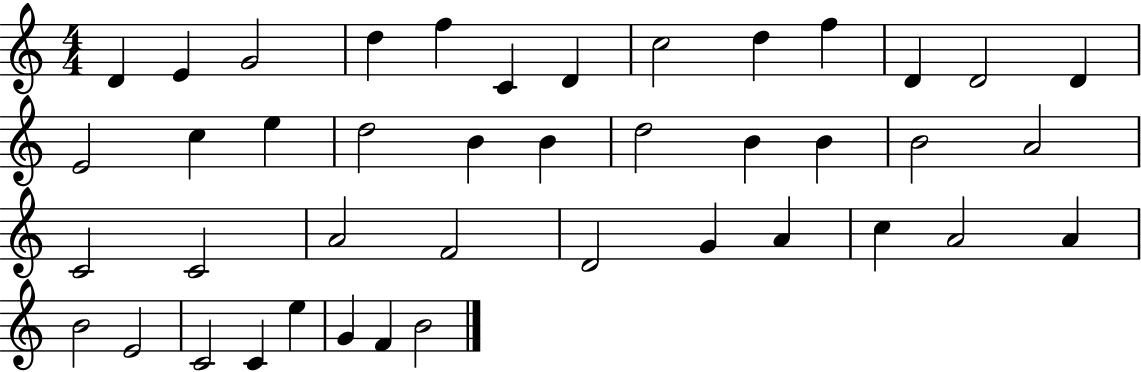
D4/q E4/q G4/h D5/q F5/q C4/q D4/q C5/h D5/q F5/q D4/q D4/h D4/q E4/h C5/q E5/q D5/h B4/q B4/q D5/h B4/q B4/q B4/h A4/h C4/h C4/h A4/h F4/h D4/h G4/q A4/q C5/q A4/h A4/q B4/h E4/h C4/h C4/q E5/q G4/q F4/q B4/h